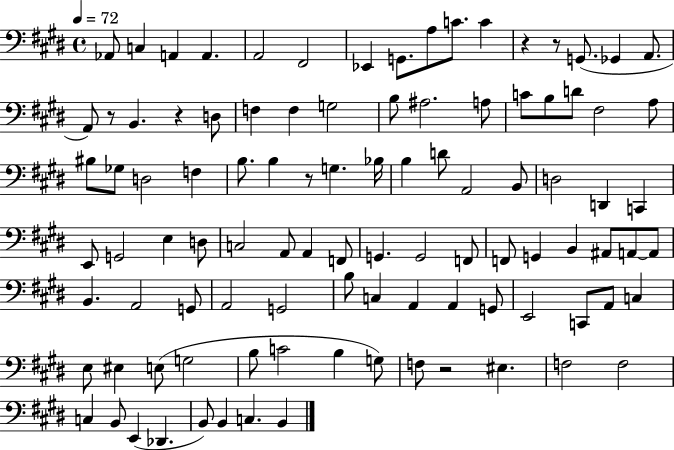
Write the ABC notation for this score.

X:1
T:
M:C
L:1/8
Q:1/4=72
K:E clef=bass
_A,, =C,2 =A,,2 =A,,3 | A,,4 F,,4 | _E,,2 =G,,3/2 A, =C3/2 =C2 | z2 z (=G,,3/2 _G,,2 A,,3/2 |
A,,) z B,,3 z2 =D, | =F,2 =F,2 =G,4 | B, ^A,6 =A, | =C B, =D F,4 A, |
^B, _G, =D,4 =F,2 | B,3/2 B,2 z =G,3 _B,/2 | B,2 =D A,,4 B,, | =D,4 =D,,2 =C,,2 |
E,, =G,,4 E,2 =D, | =C,4 A,, A,,2 =F,, | =G,,3 =G,,4 =F,, | =F,, =G,,2 B,,2 ^A,, =A,,- =A,, |
B,,3 A,,4 =G,, | A,,4 =G,,4 | B, =C,2 A,,2 A,,2 =G,, | E,,4 =C,, A,, =C,2 |
E, ^E,2 (=E, =G,4 | B, =C4 B,2 =G,) | =F, z4 ^E,3 | =F,4 =F,4 |
=C,2 B,, (E,,2 _D,,3 | B,,) B,,2 =C,3 B,,2 |]